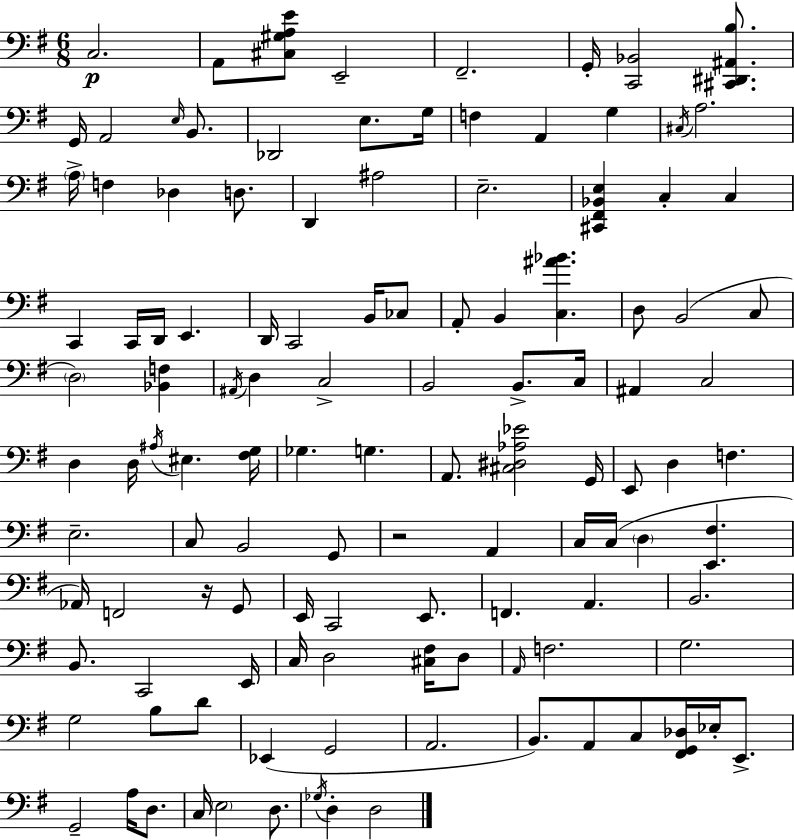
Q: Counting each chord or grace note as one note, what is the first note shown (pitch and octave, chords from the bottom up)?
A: C3